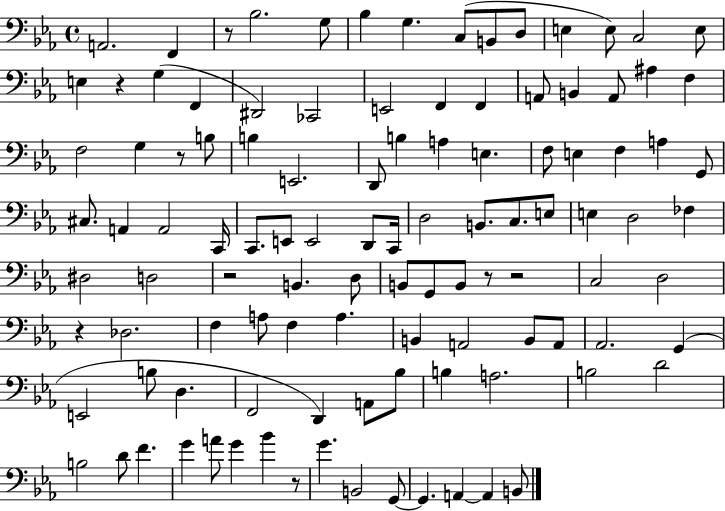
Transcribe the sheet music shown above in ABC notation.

X:1
T:
M:C
L:1/8
K:Eb clef=bass
=A,,6 F,,2 | z B,6 G, | B,2 G,3 (C, =B,, D, | =E,2 =E,) C,4 =E, |
=E,2 z2 (G,2 F,,2 | ^D,,4) _C,,4 | =E,,4 F,,2 F,,2 | =A,, =B,,2 =A,, ^A,2 F,2 |
F,4 G,2 z =B, | =B,2 =E,,6 | D,, =B,2 =A,2 =E,3 | F, =E,2 F,2 =A,2 G,, |
^C,3/2 =A,,2 =A,,4 =C,,/2 | C,,3/2 =E,, =E,,4 D,, C,,/2 | D,4 =B,,3/2 C,3/2 =E, | =E,2 D,4 _F,2 |
^D,4 =D,4 | z4 =B,,3 D, | =B,, G,, =B,, z z4 | C,4 D,4 |
z2 _D,6 | F,2 =A, F,2 =A,3 | =B,,2 =A,,4 =B,, =A,, | A,,6 (G,,2 |
=E,,4 =B, D,3 | F,,4 D,,2) =A,, B, | =B,2 =A,6 | =B,4 D4 |
=B,4 D F3 | G2 =A G2 B2 z | G3 =B,,4 G,,- | G,,3 =A,,2- =A,,2 =B,, |]